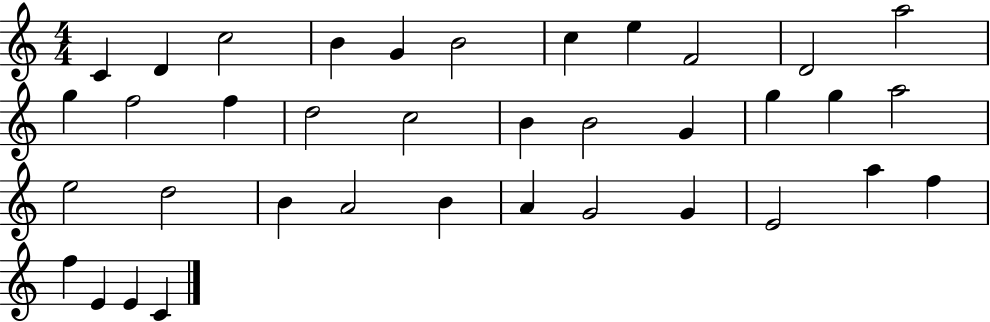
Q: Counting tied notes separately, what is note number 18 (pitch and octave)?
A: B4